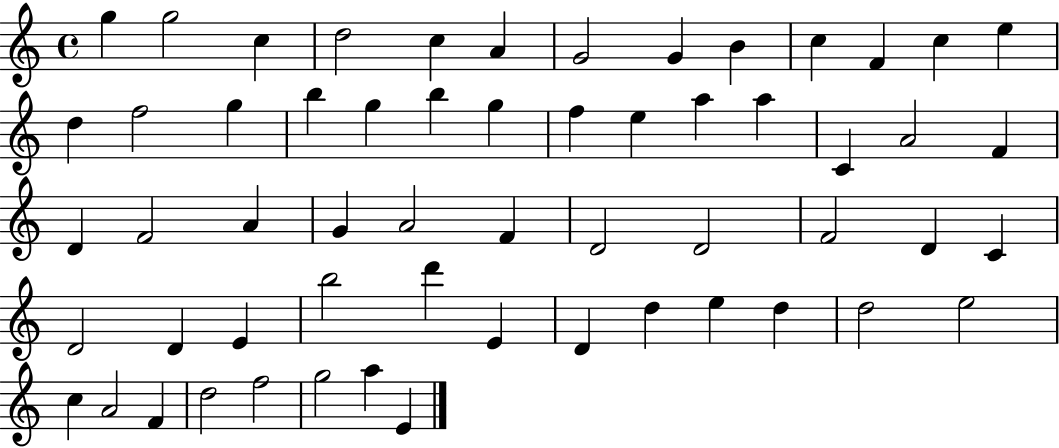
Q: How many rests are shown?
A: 0